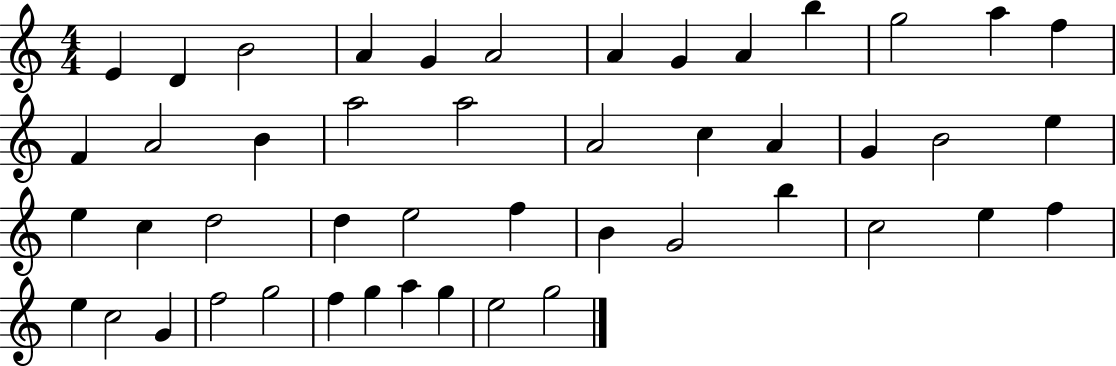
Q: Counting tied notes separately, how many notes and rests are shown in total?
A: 47